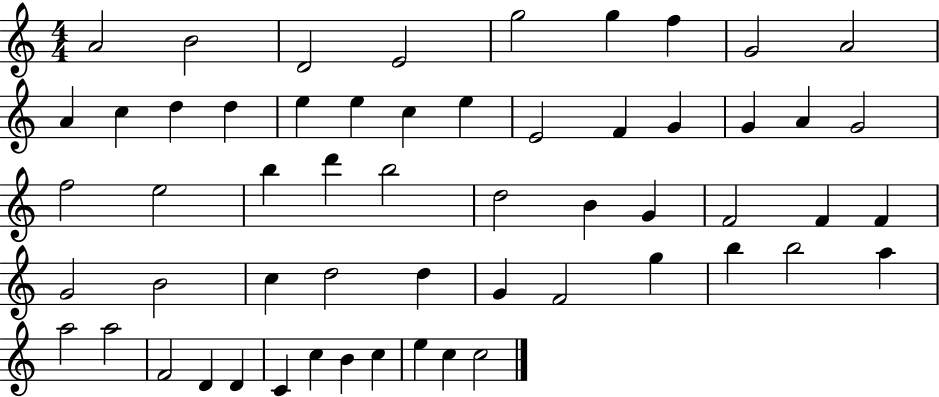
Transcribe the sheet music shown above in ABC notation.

X:1
T:
M:4/4
L:1/8
K:C
A4 B4 | D4 E4 | g4 g2 f2 | G4 A4 |
A2 c2 d2 d2 | e2 e2 c2 e2 | E4 F2 G2 | G2 A2 G4 |
f4 e4 | b2 d'2 b4 | d4 B2 G2 | F4 F2 F2 |
G4 B4 | c2 d4 d2 | G2 F4 g2 | b2 b4 a2 |
a4 a4 | F4 D2 D2 | C2 c2 B2 c2 | e2 c2 c4 |]